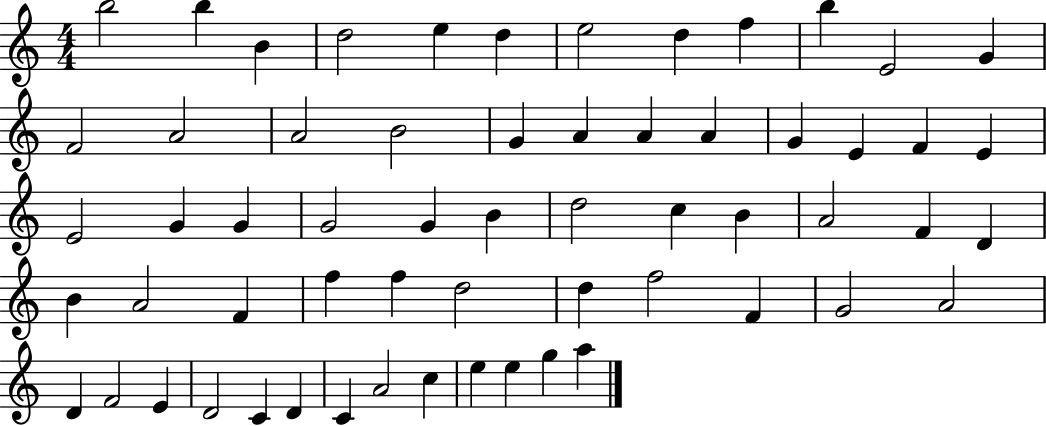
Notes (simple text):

B5/h B5/q B4/q D5/h E5/q D5/q E5/h D5/q F5/q B5/q E4/h G4/q F4/h A4/h A4/h B4/h G4/q A4/q A4/q A4/q G4/q E4/q F4/q E4/q E4/h G4/q G4/q G4/h G4/q B4/q D5/h C5/q B4/q A4/h F4/q D4/q B4/q A4/h F4/q F5/q F5/q D5/h D5/q F5/h F4/q G4/h A4/h D4/q F4/h E4/q D4/h C4/q D4/q C4/q A4/h C5/q E5/q E5/q G5/q A5/q